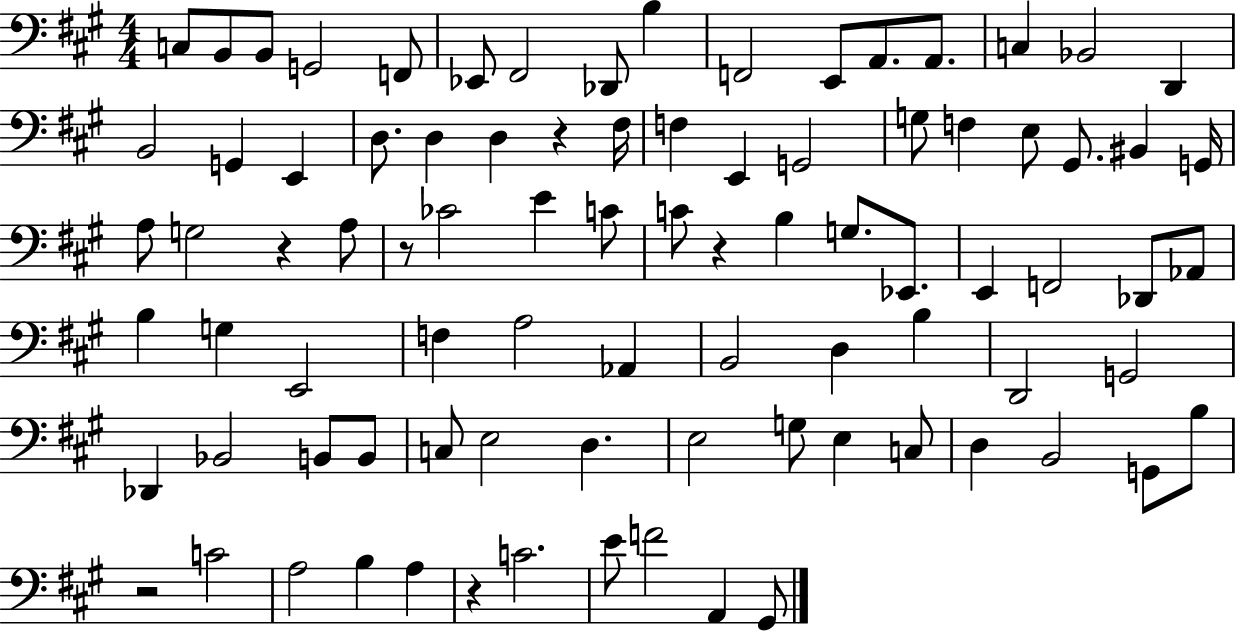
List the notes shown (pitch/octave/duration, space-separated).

C3/e B2/e B2/e G2/h F2/e Eb2/e F#2/h Db2/e B3/q F2/h E2/e A2/e. A2/e. C3/q Bb2/h D2/q B2/h G2/q E2/q D3/e. D3/q D3/q R/q F#3/s F3/q E2/q G2/h G3/e F3/q E3/e G#2/e. B#2/q G2/s A3/e G3/h R/q A3/e R/e Cb4/h E4/q C4/e C4/e R/q B3/q G3/e. Eb2/e. E2/q F2/h Db2/e Ab2/e B3/q G3/q E2/h F3/q A3/h Ab2/q B2/h D3/q B3/q D2/h G2/h Db2/q Bb2/h B2/e B2/e C3/e E3/h D3/q. E3/h G3/e E3/q C3/e D3/q B2/h G2/e B3/e R/h C4/h A3/h B3/q A3/q R/q C4/h. E4/e F4/h A2/q G#2/e